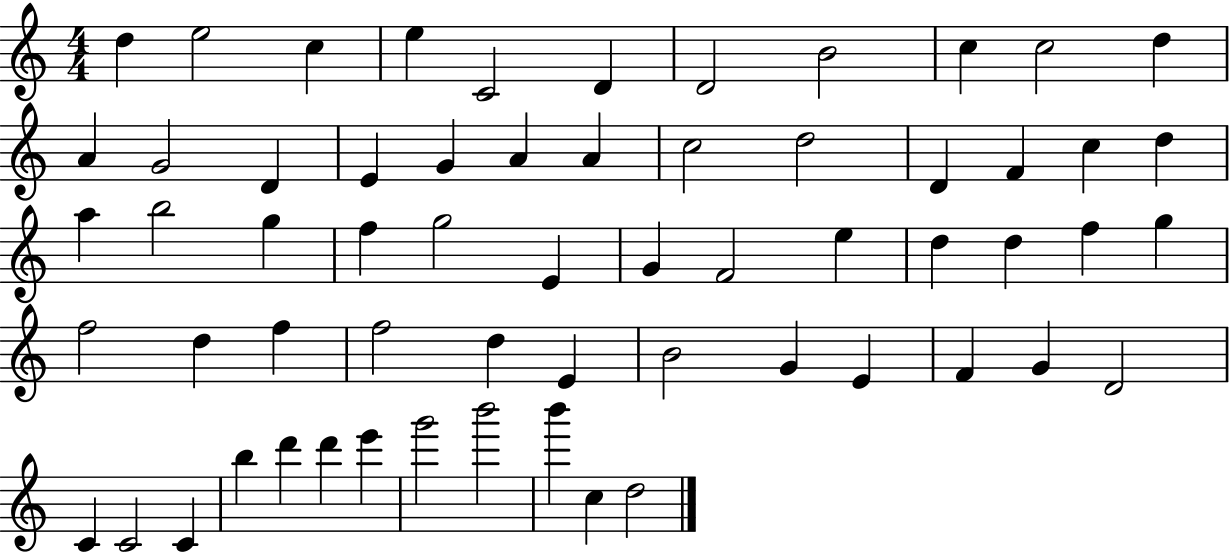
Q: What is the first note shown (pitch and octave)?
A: D5